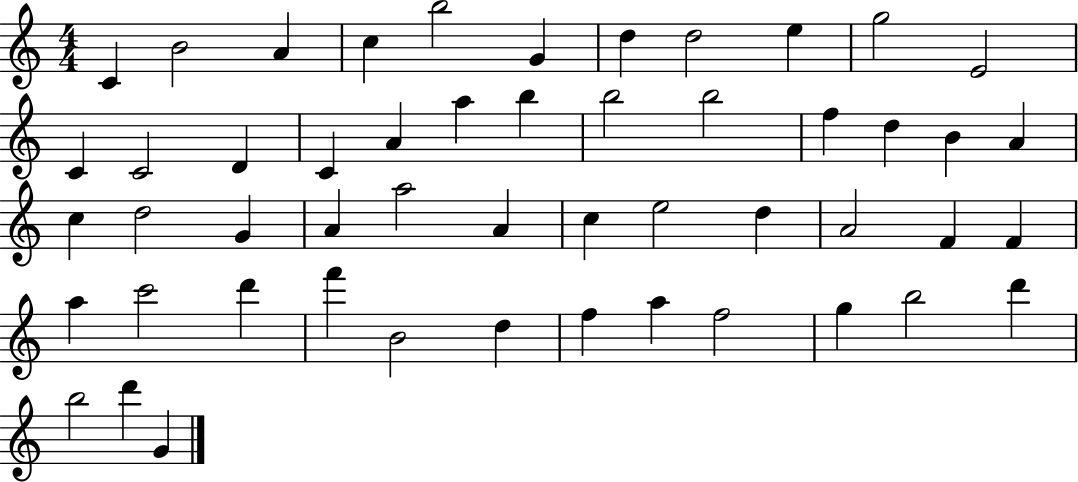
X:1
T:
M:4/4
L:1/8
K:C
C2 B4 A2 | c2 b4 G2 | d2 d4 e2 | g4 E4 |
C2 C4 D2 | C2 A2 a2 b2 | b4 b4 | f2 d2 B2 A2 |
c2 d4 G2 | A2 a4 A2 | c2 e4 d2 | A4 F2 F2 |
a2 c'4 d'2 | f'2 B4 d2 | f2 a2 f4 | g2 b4 d'2 |
b4 d'2 G2 |]